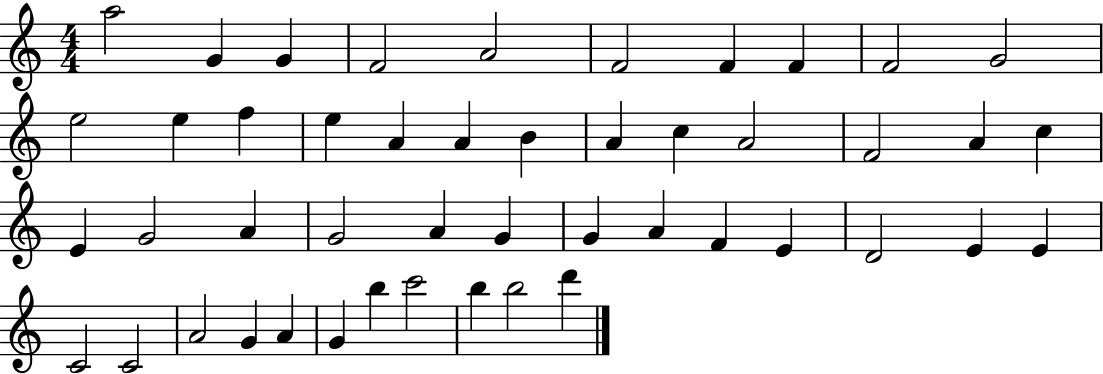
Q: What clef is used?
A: treble